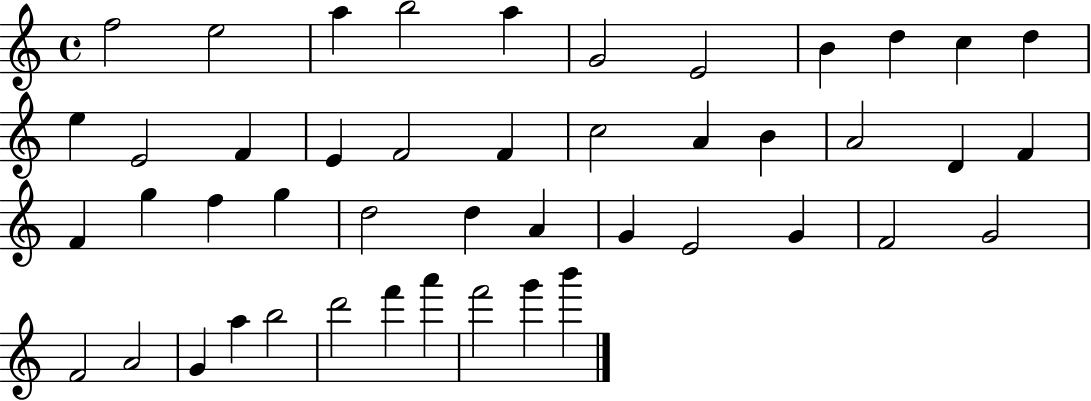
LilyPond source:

{
  \clef treble
  \time 4/4
  \defaultTimeSignature
  \key c \major
  f''2 e''2 | a''4 b''2 a''4 | g'2 e'2 | b'4 d''4 c''4 d''4 | \break e''4 e'2 f'4 | e'4 f'2 f'4 | c''2 a'4 b'4 | a'2 d'4 f'4 | \break f'4 g''4 f''4 g''4 | d''2 d''4 a'4 | g'4 e'2 g'4 | f'2 g'2 | \break f'2 a'2 | g'4 a''4 b''2 | d'''2 f'''4 a'''4 | f'''2 g'''4 b'''4 | \break \bar "|."
}